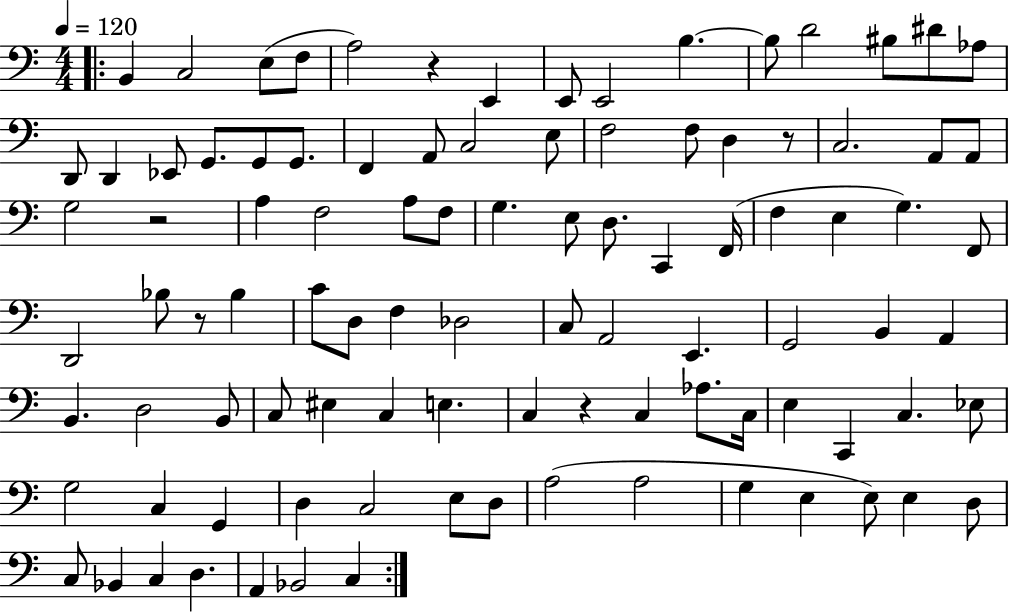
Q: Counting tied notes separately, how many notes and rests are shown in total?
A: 98